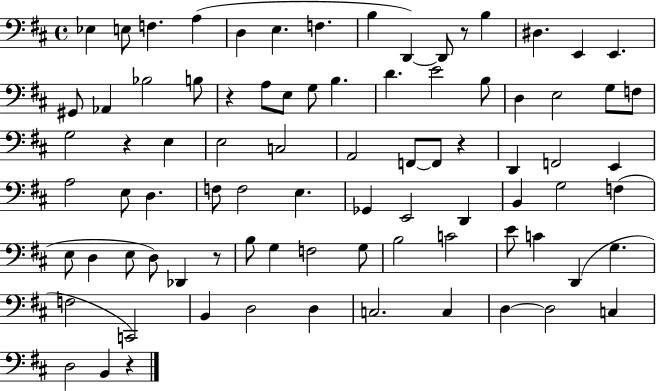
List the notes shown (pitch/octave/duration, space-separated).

Eb3/q E3/e F3/q. A3/q D3/q E3/q. F3/q. B3/q D2/q D2/e R/e B3/q D#3/q. E2/q E2/q. G#2/e Ab2/q Bb3/h B3/e R/q A3/e E3/e G3/e B3/q. D4/q. E4/h B3/e D3/q E3/h G3/e F3/e G3/h R/q E3/q E3/h C3/h A2/h F2/e F2/e R/q D2/q F2/h E2/q A3/h E3/e D3/q. F3/e F3/h E3/q. Gb2/q E2/h D2/q B2/q G3/h F3/q E3/e D3/q E3/e D3/e Db2/q R/e B3/e G3/q F3/h G3/e B3/h C4/h E4/e C4/q D2/q G3/q. F3/h C2/h B2/q D3/h D3/q C3/h. C3/q D3/q D3/h C3/q D3/h B2/q R/q